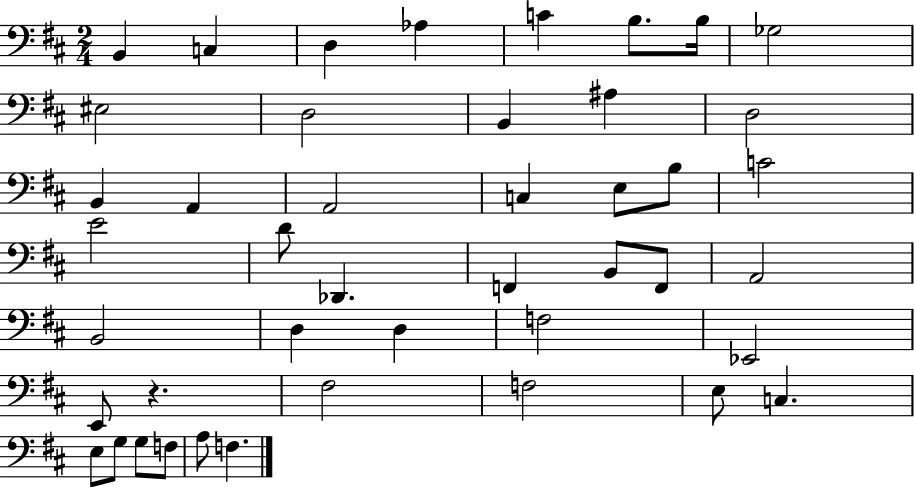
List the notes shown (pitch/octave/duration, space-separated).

B2/q C3/q D3/q Ab3/q C4/q B3/e. B3/s Gb3/h E#3/h D3/h B2/q A#3/q D3/h B2/q A2/q A2/h C3/q E3/e B3/e C4/h E4/h D4/e Db2/q. F2/q B2/e F2/e A2/h B2/h D3/q D3/q F3/h Eb2/h E2/e R/q. F#3/h F3/h E3/e C3/q. E3/e G3/e G3/e F3/e A3/e F3/q.